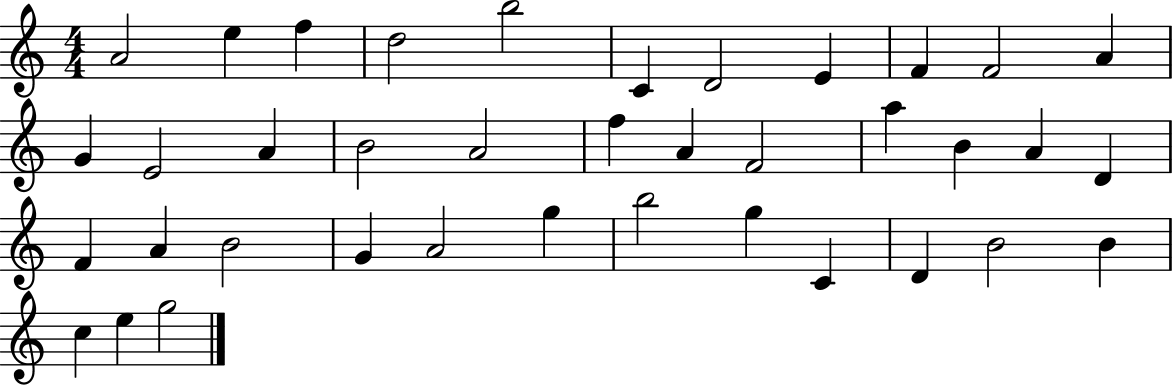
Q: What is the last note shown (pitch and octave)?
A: G5